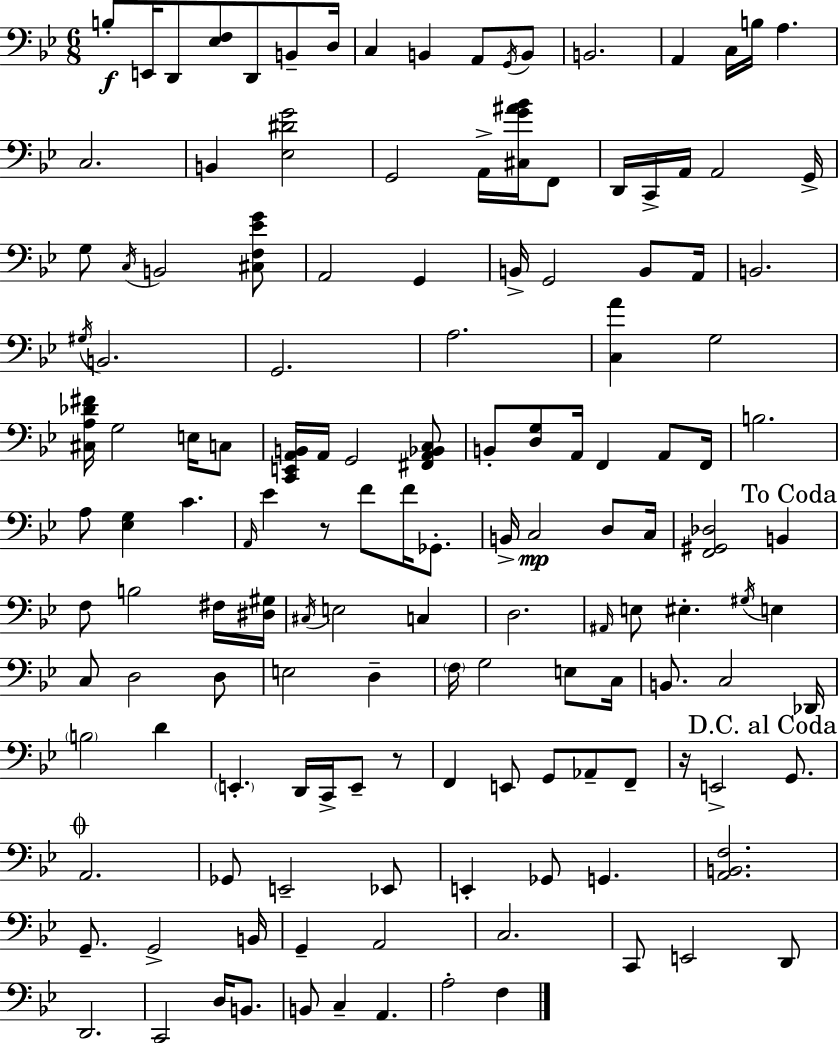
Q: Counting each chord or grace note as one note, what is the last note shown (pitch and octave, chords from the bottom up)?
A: F3